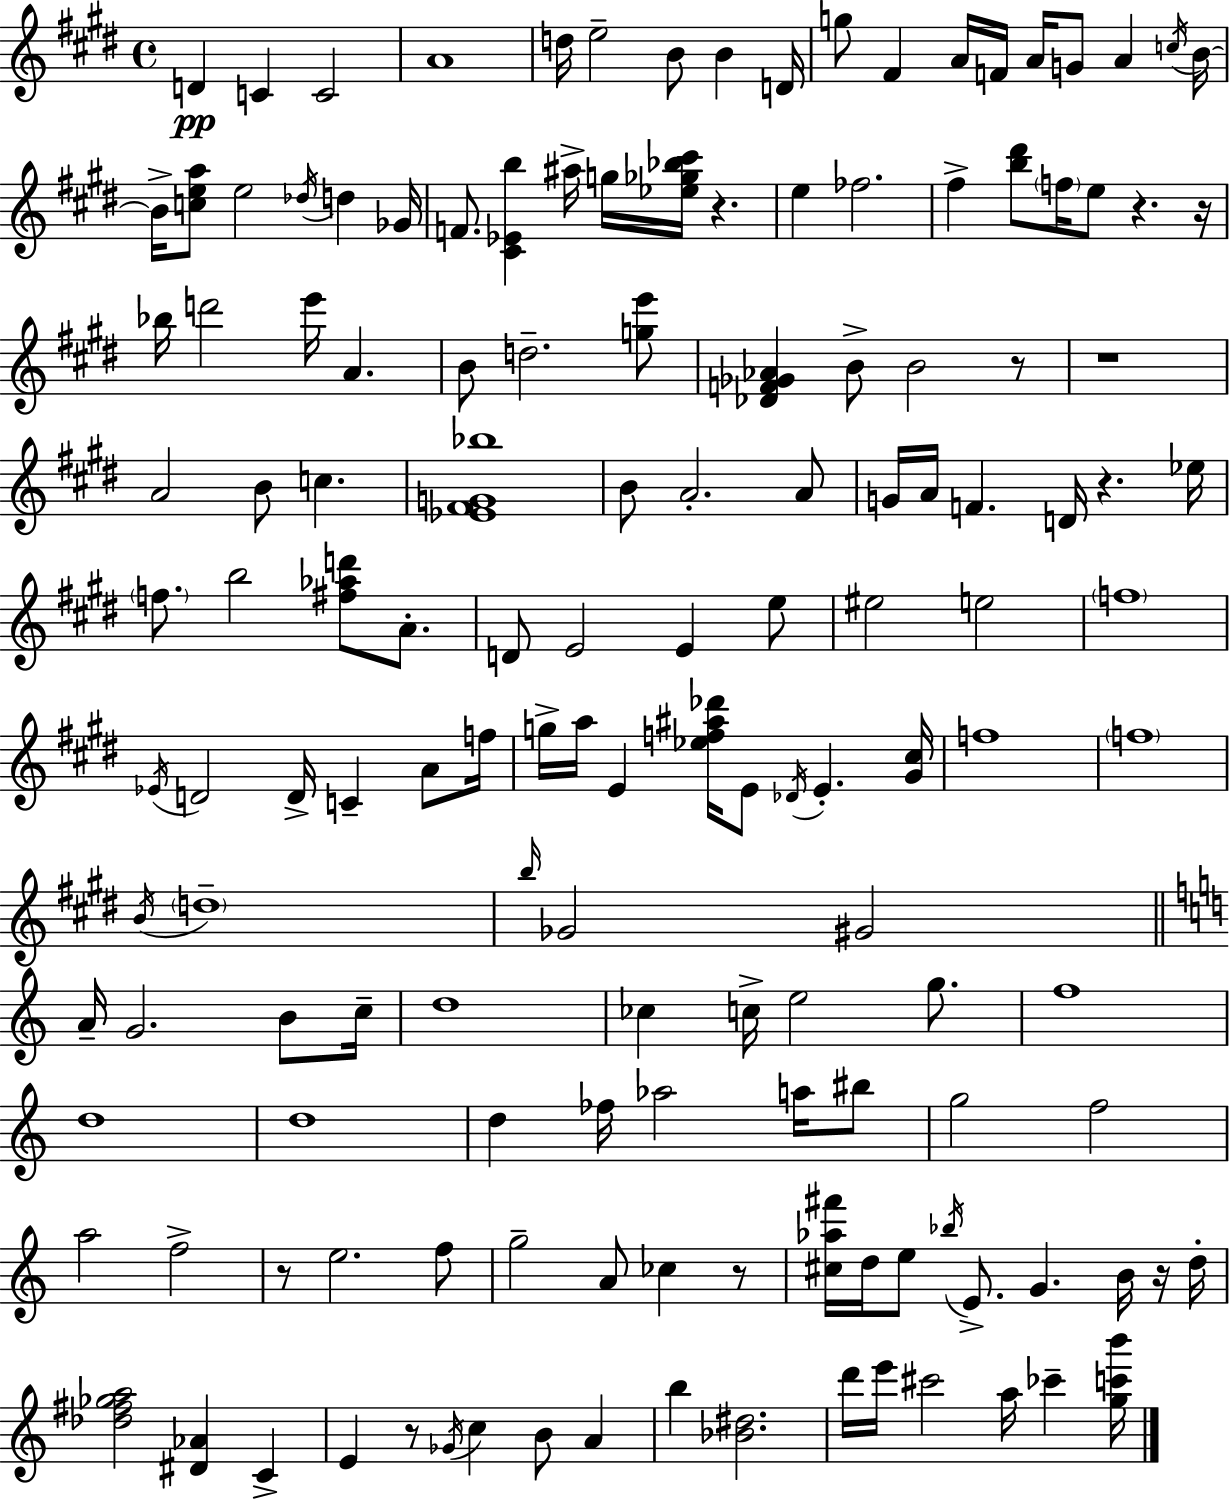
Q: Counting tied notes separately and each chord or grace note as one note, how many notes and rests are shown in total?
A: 149